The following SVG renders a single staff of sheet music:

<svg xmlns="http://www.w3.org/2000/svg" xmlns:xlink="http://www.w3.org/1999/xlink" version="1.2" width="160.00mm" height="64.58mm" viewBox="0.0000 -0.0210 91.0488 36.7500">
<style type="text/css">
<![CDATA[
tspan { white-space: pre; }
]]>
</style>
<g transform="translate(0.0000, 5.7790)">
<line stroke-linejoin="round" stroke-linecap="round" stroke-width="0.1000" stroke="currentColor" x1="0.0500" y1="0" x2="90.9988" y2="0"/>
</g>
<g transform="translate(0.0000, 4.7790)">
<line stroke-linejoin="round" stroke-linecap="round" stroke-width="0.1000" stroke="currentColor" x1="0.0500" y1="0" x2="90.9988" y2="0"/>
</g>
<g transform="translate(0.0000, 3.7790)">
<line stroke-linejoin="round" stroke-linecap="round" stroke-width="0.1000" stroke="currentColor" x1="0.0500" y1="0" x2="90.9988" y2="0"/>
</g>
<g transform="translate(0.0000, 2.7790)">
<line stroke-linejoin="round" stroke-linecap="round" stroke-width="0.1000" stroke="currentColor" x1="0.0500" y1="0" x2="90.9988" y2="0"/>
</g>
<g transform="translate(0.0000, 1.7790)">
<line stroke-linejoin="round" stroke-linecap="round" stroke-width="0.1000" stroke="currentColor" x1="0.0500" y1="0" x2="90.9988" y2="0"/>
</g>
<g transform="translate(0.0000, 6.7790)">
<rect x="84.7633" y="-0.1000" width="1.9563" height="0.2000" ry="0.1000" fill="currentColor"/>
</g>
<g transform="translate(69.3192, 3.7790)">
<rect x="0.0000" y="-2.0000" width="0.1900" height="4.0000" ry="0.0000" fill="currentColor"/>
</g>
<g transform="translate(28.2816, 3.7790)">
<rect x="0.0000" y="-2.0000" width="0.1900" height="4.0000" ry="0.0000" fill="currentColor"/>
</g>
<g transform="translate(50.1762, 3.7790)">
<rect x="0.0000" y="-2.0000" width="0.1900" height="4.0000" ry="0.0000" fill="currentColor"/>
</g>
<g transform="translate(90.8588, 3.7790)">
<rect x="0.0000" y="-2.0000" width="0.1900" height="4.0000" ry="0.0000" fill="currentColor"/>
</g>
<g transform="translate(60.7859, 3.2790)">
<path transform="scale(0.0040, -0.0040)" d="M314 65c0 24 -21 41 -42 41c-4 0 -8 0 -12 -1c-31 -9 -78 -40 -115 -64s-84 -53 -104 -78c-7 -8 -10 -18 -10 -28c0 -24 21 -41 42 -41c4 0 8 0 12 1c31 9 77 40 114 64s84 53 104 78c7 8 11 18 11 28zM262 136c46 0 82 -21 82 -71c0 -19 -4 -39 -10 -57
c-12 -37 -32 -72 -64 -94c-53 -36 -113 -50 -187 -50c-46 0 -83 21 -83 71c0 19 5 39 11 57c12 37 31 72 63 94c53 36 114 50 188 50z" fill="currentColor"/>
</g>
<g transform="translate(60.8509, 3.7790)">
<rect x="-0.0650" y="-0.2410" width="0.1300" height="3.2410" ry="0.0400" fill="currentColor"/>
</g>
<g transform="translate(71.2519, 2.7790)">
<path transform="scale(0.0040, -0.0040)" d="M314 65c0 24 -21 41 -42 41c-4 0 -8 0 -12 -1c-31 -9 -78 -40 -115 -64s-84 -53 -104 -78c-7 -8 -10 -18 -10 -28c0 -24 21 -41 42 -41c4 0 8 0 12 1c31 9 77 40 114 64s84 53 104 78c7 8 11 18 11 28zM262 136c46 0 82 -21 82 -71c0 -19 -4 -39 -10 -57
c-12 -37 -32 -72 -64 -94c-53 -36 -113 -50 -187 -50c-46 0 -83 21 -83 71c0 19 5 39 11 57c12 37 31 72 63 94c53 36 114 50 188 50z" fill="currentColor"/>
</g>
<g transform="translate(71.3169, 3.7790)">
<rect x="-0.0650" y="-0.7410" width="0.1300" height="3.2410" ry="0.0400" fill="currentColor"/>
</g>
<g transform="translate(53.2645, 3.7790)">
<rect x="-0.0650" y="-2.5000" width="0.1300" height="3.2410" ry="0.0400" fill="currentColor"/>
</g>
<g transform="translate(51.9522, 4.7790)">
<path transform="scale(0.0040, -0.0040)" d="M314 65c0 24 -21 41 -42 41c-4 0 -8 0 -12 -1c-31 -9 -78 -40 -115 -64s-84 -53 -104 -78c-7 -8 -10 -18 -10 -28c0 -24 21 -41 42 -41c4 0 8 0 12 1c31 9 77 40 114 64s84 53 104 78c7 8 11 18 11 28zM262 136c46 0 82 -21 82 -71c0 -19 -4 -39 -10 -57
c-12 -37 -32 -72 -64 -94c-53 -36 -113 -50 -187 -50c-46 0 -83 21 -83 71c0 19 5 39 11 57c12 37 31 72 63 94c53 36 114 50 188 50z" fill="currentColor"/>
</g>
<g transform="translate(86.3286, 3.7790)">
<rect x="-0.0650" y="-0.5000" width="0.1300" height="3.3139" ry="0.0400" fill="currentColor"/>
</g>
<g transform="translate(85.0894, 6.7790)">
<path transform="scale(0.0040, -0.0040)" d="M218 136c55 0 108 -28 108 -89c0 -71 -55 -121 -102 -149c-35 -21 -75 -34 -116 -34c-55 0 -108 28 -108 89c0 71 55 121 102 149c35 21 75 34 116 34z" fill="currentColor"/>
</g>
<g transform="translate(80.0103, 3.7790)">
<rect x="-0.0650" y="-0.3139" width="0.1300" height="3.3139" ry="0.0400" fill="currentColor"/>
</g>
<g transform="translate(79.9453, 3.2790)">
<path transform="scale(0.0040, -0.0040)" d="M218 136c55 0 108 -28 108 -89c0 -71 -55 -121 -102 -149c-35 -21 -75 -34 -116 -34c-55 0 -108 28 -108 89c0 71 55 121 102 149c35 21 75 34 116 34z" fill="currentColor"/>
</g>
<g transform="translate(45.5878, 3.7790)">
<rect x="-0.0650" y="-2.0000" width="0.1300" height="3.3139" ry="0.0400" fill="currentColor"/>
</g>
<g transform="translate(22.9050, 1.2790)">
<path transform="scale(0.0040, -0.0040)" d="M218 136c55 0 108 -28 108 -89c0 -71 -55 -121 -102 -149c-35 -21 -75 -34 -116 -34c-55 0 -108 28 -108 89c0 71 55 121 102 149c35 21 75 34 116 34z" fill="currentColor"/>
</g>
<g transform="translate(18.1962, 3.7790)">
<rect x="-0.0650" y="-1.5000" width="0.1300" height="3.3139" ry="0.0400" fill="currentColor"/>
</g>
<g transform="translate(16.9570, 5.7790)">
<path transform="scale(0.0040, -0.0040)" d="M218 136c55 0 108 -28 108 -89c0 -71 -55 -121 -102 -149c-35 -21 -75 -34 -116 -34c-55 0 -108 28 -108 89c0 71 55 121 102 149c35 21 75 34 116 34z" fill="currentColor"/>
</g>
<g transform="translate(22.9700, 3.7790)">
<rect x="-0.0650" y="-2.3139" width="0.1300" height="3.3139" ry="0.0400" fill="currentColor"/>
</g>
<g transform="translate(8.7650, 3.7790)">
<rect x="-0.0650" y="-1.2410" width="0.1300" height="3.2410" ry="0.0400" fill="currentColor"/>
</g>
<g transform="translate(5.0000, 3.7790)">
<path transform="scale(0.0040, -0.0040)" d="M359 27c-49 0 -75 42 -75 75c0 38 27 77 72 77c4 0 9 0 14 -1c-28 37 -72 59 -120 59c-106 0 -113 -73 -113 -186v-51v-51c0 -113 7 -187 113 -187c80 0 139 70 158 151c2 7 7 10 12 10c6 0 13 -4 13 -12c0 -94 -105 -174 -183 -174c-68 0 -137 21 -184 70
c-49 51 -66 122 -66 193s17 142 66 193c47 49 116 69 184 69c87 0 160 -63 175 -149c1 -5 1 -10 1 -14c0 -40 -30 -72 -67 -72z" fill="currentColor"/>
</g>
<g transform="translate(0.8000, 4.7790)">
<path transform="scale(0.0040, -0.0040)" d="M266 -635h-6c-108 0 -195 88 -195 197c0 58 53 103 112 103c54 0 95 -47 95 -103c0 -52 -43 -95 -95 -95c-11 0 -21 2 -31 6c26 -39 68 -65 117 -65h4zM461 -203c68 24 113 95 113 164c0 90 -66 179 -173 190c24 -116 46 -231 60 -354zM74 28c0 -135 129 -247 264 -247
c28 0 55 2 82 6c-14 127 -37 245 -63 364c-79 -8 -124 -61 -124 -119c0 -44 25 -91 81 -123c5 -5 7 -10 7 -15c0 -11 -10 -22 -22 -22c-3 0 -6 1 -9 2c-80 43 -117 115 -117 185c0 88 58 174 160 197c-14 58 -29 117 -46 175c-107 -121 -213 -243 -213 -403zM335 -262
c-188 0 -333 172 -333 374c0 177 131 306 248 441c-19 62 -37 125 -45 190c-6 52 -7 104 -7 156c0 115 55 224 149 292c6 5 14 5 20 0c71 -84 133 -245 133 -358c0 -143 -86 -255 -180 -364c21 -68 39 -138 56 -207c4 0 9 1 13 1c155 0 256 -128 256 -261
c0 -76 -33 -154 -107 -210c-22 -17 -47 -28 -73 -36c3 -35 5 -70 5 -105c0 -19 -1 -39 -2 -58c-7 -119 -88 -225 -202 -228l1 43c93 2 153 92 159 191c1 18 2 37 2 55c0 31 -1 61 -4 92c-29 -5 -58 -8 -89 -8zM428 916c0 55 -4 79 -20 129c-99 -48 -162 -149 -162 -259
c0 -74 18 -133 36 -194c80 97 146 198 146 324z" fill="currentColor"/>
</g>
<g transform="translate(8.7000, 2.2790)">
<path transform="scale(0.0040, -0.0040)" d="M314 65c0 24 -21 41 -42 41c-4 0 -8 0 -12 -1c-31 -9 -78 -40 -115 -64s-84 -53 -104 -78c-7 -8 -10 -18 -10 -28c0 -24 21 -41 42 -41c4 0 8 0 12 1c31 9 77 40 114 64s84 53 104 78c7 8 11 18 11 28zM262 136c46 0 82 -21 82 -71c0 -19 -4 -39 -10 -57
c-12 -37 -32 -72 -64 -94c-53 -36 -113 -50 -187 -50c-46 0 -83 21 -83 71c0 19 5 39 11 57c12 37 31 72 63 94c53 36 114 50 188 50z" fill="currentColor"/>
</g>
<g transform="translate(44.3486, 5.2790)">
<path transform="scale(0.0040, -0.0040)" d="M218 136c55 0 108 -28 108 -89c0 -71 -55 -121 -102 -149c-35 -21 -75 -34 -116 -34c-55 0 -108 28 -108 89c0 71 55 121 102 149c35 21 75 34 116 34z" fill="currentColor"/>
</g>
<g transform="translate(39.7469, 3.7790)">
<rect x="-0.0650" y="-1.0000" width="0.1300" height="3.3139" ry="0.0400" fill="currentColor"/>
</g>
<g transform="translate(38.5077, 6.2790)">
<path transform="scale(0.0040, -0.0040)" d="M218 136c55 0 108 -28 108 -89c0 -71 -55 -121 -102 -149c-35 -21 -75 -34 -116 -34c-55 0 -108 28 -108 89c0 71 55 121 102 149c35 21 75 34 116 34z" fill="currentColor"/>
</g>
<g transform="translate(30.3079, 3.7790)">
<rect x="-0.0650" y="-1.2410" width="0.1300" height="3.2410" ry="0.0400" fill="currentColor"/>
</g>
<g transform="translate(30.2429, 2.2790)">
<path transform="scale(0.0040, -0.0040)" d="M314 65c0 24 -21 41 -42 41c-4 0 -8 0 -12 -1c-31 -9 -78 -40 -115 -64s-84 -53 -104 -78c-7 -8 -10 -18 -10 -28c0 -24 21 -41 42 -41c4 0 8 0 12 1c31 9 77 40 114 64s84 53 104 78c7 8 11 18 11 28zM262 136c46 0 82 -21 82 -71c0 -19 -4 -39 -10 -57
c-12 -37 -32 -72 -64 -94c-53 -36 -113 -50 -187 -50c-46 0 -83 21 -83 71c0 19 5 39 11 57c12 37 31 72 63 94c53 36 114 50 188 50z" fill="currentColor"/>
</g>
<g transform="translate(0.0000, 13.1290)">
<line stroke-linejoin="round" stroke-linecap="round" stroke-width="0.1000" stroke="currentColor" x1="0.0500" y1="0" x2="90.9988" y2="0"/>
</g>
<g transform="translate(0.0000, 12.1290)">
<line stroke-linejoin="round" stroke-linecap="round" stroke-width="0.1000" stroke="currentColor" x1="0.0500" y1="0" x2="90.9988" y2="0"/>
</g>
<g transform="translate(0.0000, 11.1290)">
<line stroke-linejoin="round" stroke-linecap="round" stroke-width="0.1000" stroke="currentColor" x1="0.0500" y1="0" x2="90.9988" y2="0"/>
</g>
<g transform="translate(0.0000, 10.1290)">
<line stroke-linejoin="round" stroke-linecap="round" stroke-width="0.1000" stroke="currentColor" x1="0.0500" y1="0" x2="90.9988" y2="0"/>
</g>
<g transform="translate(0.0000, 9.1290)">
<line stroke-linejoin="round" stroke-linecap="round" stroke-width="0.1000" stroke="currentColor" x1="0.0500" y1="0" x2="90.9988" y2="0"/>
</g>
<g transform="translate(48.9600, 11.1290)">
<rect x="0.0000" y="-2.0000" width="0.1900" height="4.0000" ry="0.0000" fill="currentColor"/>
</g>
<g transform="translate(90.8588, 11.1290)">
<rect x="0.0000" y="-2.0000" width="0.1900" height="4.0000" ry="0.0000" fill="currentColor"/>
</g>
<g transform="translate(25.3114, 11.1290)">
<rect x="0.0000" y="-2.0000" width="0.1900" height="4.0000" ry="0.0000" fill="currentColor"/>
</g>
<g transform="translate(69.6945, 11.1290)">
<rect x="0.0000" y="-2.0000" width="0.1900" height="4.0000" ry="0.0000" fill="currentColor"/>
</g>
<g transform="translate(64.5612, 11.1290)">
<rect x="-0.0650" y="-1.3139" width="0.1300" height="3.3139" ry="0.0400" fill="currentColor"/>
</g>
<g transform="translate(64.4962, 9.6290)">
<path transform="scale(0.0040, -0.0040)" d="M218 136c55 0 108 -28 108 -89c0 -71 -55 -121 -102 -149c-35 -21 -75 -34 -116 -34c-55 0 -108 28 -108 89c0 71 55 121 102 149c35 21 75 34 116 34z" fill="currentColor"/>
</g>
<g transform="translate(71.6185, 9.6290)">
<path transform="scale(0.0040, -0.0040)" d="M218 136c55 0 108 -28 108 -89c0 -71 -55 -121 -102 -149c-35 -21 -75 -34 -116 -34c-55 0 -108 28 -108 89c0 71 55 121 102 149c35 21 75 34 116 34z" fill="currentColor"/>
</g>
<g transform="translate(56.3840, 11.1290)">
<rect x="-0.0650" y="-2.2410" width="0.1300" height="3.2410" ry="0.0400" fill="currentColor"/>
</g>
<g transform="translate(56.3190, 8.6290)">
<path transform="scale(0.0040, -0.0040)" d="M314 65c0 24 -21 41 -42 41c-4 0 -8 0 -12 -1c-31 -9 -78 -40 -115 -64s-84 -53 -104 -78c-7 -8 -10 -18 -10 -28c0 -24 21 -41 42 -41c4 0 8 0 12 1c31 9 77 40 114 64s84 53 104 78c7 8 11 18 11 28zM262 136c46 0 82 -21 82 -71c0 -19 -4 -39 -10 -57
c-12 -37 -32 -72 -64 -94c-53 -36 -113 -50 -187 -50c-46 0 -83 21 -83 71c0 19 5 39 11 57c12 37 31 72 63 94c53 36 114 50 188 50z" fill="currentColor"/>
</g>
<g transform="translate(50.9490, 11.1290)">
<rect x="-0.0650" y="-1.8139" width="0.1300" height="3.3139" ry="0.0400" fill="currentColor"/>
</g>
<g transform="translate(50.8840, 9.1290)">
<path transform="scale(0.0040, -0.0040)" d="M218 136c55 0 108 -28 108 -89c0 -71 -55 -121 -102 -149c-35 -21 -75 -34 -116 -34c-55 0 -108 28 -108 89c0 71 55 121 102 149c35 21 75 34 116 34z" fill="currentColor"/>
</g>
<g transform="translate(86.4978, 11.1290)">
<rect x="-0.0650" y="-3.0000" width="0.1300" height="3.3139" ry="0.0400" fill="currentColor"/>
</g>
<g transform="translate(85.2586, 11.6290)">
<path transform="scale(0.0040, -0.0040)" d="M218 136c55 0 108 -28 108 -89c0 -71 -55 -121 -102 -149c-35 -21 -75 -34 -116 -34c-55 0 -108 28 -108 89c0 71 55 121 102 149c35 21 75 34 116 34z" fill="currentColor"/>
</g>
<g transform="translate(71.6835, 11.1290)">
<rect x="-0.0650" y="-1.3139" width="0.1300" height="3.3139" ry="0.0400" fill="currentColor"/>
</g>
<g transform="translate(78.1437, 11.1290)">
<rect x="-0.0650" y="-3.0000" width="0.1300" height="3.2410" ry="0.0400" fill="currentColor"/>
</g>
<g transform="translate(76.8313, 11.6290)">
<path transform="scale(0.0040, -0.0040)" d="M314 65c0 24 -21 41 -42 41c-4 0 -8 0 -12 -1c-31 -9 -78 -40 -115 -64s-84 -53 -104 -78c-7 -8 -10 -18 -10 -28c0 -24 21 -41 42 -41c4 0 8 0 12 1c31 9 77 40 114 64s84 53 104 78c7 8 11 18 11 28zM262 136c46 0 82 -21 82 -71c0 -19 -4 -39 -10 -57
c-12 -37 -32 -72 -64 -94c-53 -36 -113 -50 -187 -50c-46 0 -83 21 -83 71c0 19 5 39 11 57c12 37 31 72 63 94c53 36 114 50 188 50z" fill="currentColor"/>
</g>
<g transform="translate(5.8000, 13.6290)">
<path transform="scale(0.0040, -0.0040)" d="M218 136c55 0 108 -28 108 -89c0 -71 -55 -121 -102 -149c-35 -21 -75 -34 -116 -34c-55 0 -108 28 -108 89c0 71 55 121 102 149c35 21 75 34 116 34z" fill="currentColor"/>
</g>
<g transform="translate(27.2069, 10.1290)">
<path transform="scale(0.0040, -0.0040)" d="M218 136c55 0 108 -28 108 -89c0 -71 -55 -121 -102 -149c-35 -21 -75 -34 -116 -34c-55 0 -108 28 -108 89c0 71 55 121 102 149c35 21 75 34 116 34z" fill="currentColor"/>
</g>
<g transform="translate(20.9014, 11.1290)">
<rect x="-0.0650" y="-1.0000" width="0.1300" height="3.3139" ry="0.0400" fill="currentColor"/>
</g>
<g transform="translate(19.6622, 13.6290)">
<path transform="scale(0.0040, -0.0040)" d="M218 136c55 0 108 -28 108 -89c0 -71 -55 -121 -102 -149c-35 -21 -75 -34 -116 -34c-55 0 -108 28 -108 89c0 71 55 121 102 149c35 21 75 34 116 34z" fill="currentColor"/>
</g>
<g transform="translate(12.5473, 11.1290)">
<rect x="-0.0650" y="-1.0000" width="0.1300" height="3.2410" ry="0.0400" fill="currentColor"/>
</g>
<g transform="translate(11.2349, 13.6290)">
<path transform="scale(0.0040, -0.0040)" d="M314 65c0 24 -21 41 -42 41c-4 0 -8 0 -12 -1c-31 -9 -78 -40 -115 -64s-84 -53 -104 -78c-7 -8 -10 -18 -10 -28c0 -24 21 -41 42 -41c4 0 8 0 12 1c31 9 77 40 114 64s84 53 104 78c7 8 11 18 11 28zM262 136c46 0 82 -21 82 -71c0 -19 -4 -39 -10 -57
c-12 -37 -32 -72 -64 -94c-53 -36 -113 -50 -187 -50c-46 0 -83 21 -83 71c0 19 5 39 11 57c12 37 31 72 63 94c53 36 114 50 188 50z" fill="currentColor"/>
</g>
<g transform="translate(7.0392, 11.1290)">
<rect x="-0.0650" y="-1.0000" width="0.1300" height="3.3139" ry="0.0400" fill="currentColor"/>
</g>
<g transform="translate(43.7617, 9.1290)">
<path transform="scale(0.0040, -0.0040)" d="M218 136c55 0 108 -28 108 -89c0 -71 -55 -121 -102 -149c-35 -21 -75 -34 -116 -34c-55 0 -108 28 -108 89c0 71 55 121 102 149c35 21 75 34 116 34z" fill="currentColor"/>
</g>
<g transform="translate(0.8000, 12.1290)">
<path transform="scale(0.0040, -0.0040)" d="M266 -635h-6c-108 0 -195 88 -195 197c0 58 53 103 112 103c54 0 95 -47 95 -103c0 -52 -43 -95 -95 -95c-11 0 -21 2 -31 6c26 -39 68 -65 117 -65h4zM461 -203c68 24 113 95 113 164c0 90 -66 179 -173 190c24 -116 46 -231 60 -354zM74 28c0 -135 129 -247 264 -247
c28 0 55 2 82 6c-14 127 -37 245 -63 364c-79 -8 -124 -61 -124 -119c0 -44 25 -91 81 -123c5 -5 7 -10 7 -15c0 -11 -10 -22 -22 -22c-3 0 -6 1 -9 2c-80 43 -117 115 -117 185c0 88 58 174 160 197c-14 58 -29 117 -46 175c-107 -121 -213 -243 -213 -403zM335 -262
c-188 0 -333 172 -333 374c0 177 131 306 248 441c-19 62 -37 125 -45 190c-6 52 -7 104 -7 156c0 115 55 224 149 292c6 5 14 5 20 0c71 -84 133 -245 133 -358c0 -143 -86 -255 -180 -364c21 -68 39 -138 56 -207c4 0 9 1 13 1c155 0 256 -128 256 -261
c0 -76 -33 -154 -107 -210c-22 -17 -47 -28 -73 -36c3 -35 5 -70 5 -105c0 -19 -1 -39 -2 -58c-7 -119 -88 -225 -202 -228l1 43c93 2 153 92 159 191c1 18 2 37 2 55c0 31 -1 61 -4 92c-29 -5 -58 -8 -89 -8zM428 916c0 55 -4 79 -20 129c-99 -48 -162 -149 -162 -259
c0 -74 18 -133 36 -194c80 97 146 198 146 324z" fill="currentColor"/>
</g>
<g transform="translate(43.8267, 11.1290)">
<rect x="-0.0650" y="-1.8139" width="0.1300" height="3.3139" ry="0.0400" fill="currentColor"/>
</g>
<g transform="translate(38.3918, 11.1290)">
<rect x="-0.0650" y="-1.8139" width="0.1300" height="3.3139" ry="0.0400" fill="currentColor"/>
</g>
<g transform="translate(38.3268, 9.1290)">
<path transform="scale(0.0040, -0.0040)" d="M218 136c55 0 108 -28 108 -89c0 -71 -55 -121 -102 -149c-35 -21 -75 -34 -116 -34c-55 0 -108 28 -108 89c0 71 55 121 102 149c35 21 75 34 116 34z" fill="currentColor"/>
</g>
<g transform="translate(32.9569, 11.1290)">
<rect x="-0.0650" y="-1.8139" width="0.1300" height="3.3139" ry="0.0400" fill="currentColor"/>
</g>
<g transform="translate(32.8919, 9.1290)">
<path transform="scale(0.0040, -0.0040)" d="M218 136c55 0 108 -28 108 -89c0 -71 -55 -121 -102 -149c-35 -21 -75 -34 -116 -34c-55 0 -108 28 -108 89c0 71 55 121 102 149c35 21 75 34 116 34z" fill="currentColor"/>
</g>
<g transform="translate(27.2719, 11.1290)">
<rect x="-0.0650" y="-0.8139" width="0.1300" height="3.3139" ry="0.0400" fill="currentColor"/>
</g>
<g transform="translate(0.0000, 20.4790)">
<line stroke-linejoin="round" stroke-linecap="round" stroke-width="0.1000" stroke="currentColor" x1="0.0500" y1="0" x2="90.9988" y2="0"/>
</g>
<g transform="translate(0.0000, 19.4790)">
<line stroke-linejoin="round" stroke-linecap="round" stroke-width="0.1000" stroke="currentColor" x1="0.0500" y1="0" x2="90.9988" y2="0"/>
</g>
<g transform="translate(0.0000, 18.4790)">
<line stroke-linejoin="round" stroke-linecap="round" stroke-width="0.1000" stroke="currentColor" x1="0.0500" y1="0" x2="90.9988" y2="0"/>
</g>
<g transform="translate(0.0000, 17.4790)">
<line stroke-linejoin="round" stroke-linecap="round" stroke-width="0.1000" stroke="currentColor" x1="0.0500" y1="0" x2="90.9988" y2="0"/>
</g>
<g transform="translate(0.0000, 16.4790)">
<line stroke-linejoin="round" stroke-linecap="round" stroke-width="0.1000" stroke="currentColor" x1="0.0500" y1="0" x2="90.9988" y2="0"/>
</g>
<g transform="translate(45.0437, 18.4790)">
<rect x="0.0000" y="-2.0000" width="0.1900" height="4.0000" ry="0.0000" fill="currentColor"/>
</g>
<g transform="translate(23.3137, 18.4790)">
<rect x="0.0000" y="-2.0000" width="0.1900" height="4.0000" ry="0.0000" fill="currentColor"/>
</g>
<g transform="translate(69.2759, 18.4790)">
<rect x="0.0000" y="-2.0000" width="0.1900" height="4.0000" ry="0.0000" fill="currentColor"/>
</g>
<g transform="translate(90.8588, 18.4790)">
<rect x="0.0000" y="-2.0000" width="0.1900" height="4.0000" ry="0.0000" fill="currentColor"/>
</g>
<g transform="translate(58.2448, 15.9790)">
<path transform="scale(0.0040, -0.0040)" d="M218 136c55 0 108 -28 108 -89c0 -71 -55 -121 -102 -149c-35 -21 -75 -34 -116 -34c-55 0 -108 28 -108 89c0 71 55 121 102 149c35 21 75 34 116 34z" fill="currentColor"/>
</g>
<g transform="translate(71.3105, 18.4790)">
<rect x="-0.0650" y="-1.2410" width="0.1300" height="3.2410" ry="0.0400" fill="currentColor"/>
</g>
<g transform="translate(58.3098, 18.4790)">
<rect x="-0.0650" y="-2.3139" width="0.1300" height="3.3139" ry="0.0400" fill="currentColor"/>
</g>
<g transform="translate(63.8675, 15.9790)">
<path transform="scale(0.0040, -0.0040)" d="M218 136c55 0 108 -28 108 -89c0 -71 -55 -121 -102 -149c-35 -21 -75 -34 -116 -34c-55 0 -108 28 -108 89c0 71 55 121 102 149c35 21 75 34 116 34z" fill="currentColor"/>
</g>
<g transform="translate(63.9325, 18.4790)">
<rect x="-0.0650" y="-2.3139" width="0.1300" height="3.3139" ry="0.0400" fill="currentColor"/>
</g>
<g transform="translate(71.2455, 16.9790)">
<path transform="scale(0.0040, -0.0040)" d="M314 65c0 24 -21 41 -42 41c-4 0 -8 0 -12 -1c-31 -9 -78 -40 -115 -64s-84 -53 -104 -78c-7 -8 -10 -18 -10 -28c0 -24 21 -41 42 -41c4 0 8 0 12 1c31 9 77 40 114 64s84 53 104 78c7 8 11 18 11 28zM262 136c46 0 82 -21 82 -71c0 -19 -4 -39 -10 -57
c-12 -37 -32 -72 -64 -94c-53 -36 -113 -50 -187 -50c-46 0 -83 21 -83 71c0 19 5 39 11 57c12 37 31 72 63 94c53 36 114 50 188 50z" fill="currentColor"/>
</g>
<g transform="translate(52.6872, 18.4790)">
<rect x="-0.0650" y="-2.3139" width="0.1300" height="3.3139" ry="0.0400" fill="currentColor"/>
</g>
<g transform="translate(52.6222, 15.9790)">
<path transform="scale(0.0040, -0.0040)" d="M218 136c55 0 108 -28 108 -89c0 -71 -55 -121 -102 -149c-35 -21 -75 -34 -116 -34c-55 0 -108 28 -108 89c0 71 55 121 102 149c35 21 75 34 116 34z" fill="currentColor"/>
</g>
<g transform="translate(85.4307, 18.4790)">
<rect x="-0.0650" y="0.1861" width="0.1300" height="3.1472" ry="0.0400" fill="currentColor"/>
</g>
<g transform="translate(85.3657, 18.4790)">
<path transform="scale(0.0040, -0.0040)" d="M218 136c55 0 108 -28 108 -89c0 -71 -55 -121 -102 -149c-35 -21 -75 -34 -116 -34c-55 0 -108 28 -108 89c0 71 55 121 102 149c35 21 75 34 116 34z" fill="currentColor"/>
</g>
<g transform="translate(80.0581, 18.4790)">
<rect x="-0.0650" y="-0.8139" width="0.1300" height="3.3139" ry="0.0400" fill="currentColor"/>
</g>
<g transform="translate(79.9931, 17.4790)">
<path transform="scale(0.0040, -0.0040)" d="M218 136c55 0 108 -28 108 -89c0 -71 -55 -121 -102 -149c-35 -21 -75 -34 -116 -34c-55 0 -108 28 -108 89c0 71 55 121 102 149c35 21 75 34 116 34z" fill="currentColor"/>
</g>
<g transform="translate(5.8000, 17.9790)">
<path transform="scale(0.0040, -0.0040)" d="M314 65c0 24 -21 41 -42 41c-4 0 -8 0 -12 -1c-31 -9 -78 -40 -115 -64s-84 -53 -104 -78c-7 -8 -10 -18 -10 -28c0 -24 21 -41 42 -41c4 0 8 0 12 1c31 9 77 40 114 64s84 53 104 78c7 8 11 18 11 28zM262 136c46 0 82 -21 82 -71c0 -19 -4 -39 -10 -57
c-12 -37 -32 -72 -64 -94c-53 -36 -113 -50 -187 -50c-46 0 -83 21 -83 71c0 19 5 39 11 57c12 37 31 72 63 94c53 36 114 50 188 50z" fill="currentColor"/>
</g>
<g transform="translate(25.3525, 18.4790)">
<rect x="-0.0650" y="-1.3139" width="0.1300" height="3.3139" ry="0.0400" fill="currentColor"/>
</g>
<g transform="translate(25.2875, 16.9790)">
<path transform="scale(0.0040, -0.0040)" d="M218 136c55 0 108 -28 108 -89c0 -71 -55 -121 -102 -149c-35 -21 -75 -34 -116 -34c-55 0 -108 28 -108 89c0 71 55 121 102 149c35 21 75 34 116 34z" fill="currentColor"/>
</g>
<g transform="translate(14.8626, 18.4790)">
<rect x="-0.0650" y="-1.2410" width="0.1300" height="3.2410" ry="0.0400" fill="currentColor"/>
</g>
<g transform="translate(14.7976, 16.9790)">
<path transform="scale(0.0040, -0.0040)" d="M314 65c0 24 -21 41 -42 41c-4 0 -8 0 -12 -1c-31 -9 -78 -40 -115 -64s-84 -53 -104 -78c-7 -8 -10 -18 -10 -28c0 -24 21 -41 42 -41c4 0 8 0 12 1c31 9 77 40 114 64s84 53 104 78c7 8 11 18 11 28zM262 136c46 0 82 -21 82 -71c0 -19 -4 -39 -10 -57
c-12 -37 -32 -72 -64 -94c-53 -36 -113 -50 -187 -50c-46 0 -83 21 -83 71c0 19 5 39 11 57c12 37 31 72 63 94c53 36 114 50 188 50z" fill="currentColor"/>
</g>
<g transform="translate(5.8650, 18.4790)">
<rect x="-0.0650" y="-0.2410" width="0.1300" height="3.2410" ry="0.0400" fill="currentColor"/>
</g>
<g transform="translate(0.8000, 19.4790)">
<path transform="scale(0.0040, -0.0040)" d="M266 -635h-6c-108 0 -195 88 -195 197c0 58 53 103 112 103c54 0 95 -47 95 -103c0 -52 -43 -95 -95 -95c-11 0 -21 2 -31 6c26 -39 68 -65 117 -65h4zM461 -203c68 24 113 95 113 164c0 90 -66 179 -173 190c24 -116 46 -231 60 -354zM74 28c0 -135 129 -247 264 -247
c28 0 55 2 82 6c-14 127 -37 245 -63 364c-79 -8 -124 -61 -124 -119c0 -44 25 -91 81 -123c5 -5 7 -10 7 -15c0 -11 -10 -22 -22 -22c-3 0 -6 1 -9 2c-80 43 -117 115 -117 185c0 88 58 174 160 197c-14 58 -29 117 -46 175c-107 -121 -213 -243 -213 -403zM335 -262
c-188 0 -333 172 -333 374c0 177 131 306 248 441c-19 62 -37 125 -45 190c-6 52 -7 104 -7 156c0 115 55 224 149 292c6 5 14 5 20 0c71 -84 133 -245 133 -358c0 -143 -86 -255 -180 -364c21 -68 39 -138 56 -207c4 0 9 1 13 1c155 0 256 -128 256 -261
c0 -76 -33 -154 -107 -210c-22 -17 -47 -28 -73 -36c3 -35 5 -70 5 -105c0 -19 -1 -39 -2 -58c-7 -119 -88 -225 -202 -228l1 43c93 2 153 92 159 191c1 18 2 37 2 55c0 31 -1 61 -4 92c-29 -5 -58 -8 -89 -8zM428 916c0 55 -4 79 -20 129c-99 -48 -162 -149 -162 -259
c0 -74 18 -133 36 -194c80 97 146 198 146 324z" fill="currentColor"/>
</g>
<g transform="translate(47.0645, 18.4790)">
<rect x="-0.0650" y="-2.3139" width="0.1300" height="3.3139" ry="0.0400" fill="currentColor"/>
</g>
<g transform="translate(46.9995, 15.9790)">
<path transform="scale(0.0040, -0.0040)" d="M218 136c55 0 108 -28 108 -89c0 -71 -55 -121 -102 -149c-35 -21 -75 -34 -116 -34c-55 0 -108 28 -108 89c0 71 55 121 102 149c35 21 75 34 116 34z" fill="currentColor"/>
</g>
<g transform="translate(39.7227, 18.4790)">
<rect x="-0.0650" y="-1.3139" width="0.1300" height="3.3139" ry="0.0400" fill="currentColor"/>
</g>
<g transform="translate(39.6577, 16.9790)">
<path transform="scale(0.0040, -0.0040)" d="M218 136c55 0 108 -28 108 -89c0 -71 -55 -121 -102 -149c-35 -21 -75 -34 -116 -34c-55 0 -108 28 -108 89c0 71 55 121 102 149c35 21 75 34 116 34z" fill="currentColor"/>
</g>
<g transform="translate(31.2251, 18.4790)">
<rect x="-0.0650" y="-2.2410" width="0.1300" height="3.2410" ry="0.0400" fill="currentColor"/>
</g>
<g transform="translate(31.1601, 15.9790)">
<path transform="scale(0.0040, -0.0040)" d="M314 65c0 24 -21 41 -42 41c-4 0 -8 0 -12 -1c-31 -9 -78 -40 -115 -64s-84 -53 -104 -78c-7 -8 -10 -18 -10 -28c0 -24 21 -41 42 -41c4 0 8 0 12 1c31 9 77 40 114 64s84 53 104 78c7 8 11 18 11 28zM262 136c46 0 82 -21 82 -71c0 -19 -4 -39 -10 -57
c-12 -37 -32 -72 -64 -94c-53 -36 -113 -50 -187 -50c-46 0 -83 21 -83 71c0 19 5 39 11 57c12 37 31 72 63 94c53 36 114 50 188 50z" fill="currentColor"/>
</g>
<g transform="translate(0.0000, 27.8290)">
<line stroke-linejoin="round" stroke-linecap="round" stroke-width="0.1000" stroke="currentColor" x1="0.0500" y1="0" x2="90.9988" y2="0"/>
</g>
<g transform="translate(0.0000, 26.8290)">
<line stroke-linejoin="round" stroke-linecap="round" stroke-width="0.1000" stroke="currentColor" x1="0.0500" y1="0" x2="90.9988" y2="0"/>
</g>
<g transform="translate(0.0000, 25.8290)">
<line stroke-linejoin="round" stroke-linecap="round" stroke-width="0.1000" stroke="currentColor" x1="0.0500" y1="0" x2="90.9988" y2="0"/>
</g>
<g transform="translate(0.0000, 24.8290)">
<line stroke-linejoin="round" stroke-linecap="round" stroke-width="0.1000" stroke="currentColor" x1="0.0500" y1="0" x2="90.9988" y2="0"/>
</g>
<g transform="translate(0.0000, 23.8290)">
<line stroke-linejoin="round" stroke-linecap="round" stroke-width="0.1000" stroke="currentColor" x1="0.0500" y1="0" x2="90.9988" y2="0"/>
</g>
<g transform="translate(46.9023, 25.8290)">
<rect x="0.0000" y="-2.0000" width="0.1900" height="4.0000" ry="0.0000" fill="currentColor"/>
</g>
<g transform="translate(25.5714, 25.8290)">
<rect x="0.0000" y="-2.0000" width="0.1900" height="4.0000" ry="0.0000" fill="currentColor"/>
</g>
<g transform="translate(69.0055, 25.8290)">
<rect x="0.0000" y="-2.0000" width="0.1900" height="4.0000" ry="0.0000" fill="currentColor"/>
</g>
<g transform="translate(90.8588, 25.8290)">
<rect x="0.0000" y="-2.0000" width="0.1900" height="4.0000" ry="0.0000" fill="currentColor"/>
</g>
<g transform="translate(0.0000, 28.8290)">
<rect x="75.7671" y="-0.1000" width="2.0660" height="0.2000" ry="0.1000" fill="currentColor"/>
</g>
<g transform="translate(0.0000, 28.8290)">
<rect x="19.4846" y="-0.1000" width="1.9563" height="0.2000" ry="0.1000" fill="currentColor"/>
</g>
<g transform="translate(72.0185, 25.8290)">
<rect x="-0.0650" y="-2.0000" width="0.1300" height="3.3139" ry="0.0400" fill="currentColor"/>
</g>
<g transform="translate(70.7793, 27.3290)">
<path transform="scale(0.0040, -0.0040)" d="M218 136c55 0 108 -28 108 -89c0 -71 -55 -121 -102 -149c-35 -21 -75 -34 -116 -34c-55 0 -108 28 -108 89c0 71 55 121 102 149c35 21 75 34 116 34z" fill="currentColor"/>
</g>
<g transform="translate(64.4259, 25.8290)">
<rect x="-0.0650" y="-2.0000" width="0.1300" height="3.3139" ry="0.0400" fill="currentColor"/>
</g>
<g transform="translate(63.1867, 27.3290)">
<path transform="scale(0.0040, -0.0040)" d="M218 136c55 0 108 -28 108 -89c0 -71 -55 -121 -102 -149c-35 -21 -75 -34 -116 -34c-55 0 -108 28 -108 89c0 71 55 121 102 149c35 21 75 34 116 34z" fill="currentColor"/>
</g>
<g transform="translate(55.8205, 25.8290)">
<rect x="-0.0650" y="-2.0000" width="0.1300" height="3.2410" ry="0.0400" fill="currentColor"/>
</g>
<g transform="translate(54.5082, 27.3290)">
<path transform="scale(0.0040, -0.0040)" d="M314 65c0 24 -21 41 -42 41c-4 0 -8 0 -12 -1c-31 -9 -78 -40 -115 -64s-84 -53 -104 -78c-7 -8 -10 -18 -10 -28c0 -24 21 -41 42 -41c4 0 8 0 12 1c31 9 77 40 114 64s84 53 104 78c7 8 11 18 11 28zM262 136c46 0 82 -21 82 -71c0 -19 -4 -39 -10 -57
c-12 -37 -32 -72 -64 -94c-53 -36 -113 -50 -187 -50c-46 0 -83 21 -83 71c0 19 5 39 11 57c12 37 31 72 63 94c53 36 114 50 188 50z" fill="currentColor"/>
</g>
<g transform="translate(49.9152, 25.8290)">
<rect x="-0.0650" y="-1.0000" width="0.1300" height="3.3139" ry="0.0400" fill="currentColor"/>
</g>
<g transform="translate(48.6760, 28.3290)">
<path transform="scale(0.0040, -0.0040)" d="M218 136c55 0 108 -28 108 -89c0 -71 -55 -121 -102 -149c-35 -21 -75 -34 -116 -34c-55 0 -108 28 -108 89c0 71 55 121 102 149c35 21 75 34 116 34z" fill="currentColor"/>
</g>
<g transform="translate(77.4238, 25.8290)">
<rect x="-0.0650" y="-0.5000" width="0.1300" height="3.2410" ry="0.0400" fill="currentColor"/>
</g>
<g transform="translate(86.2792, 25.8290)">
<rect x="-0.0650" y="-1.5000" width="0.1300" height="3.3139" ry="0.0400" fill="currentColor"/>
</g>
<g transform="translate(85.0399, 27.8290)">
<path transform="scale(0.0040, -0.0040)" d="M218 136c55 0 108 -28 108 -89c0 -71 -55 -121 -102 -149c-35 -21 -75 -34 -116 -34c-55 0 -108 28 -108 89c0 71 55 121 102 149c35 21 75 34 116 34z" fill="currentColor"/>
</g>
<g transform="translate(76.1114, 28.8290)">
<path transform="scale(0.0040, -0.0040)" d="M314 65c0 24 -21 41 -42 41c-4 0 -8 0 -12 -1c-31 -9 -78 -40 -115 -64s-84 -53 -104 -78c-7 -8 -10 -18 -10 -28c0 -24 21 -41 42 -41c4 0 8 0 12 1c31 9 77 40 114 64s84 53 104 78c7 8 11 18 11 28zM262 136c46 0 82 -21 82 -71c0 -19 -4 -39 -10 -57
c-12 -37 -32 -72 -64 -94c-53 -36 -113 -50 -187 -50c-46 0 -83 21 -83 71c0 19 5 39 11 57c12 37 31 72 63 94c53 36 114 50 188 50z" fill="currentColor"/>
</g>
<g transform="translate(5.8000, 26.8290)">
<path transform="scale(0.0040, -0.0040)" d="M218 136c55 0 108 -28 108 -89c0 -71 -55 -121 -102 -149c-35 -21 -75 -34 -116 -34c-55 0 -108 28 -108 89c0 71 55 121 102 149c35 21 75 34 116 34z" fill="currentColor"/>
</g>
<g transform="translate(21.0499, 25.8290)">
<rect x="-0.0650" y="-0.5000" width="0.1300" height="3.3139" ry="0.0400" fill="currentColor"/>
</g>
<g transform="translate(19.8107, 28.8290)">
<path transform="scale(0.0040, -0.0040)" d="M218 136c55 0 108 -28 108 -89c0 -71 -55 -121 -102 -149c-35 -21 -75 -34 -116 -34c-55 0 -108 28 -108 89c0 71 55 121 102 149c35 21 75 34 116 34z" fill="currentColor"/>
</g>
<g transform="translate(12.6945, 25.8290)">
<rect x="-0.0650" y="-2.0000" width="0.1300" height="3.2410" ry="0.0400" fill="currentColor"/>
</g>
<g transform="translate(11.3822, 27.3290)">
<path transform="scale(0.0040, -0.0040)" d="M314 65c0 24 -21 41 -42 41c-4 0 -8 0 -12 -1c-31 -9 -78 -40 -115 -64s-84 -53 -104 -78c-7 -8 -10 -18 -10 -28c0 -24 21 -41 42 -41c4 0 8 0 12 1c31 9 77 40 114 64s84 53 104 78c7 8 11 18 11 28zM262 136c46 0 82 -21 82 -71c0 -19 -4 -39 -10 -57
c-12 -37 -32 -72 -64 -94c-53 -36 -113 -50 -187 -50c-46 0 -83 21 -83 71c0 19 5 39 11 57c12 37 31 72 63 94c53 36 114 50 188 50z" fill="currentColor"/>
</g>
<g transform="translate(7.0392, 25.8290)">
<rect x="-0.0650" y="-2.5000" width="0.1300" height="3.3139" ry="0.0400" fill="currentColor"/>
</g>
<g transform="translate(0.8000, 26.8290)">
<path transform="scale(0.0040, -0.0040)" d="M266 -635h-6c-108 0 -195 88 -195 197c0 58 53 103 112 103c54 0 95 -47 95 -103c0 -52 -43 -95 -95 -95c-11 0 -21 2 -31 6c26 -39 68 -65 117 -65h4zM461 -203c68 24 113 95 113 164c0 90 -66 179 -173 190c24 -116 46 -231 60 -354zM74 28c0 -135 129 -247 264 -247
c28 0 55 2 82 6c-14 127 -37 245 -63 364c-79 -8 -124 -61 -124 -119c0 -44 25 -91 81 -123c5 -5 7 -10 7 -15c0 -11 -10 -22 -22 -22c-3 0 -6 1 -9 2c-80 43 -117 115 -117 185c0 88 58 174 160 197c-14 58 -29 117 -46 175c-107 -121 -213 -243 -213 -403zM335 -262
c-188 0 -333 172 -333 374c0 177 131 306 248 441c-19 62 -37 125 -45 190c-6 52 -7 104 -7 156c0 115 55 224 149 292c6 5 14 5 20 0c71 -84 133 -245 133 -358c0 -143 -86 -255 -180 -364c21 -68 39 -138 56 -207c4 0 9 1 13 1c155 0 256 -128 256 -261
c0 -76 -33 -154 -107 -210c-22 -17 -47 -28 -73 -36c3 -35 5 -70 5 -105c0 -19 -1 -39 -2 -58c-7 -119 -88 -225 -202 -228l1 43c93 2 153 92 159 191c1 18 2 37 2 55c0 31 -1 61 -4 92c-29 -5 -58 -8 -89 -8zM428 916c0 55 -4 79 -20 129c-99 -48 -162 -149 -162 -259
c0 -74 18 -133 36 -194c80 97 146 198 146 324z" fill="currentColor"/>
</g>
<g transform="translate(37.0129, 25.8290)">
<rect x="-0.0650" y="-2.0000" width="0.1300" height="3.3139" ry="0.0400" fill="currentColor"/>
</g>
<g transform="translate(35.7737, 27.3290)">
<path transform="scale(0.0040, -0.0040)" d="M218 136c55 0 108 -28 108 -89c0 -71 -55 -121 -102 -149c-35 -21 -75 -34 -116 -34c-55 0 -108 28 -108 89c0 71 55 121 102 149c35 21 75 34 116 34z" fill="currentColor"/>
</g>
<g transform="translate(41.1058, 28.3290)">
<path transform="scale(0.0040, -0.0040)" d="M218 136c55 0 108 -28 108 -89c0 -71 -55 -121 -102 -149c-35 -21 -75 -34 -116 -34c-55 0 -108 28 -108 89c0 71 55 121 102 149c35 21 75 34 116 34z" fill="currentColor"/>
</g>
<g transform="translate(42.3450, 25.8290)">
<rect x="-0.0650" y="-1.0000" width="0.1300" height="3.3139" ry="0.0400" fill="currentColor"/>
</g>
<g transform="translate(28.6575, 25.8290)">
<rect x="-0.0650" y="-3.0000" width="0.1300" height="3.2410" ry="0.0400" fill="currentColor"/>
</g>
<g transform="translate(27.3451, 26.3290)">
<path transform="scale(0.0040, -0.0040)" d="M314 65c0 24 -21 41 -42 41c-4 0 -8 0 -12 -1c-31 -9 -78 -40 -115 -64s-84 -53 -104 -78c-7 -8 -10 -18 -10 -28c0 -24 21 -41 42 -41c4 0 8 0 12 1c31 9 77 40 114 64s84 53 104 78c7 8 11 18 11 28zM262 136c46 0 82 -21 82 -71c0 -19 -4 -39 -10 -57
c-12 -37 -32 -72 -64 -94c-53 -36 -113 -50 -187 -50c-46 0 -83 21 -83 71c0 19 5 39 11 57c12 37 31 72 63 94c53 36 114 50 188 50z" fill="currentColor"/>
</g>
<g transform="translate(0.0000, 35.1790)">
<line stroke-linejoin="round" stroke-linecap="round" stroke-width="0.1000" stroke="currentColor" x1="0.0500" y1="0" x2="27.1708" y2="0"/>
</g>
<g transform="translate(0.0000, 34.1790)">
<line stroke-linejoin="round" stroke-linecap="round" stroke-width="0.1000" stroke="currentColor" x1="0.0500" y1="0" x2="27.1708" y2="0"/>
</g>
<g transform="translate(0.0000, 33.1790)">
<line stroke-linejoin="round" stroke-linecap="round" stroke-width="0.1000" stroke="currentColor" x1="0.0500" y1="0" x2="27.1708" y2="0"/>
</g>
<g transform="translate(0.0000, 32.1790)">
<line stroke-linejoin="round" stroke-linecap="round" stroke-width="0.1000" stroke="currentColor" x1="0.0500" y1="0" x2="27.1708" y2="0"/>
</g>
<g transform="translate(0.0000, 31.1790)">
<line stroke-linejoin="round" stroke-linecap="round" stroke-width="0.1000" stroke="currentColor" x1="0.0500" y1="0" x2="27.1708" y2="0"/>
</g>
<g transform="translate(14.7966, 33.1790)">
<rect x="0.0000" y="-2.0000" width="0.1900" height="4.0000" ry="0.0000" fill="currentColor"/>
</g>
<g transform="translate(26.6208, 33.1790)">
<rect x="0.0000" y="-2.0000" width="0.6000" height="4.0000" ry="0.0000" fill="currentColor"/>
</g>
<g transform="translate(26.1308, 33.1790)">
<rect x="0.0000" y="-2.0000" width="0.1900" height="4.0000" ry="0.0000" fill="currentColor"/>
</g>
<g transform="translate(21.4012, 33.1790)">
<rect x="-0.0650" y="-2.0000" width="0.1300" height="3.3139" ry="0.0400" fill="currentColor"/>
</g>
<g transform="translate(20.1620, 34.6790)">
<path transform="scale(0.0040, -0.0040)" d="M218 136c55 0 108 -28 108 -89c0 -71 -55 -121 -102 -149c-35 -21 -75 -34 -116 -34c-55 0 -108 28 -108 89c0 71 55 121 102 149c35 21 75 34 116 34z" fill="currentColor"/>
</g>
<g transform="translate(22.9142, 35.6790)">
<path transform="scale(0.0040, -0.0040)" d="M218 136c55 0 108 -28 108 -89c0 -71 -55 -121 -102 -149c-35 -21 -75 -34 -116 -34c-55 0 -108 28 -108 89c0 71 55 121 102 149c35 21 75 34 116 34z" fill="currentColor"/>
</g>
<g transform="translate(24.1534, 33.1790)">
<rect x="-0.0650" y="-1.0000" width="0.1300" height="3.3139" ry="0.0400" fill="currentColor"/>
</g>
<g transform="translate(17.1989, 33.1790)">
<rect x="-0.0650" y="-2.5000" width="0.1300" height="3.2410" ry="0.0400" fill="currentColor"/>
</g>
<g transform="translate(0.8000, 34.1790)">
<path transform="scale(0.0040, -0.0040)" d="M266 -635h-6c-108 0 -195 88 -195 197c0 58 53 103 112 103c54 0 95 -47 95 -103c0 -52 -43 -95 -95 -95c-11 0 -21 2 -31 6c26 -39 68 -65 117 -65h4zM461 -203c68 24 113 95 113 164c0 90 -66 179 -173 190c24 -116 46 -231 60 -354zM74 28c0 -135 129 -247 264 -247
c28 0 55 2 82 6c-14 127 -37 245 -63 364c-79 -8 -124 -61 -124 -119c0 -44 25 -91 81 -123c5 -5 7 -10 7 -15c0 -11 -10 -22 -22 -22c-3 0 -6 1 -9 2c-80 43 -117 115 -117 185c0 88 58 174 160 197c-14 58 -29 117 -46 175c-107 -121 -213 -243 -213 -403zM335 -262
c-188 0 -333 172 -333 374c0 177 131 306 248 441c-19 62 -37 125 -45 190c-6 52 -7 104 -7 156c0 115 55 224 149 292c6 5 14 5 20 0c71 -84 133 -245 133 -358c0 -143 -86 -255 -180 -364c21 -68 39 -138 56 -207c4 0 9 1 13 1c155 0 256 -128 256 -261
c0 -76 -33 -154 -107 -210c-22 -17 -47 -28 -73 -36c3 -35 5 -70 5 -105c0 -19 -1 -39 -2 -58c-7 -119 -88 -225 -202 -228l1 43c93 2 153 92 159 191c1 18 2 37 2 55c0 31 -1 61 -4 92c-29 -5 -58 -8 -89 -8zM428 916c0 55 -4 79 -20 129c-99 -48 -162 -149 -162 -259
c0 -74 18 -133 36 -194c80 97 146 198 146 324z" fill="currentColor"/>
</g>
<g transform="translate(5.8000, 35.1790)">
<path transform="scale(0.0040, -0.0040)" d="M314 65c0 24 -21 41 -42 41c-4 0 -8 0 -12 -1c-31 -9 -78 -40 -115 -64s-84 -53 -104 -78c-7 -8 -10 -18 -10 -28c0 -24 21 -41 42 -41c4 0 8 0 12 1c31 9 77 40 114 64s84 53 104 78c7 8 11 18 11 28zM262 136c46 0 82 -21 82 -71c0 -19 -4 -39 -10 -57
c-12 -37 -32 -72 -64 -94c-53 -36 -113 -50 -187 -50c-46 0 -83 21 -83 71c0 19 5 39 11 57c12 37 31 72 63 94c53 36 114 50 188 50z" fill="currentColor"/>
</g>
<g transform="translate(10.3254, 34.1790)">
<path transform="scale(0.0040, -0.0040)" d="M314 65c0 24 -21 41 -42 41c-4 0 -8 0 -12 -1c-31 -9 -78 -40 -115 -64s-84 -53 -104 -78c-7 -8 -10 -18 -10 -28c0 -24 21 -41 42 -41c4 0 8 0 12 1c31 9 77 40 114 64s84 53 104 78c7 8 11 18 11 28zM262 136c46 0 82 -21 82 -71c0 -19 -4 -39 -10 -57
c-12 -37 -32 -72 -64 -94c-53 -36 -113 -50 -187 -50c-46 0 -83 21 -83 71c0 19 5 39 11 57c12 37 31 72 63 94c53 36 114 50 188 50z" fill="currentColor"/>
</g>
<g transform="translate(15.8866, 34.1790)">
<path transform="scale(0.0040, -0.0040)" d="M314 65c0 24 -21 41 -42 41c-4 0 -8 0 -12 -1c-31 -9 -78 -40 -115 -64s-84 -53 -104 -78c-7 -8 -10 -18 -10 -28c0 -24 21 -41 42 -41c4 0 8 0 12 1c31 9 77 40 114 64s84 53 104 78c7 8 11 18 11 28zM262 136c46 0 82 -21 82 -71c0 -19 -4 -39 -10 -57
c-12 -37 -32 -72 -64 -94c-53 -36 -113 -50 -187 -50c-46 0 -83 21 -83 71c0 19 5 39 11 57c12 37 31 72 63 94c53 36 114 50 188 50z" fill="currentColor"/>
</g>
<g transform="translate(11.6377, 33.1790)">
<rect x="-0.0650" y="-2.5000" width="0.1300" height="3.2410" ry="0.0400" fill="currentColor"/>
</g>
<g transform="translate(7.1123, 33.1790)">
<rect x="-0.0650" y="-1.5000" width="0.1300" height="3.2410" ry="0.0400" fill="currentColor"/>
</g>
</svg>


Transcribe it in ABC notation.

X:1
T:
M:C
L:1/8
K:C
e4 E2 g2 | e4 D2 F2 | G4 c4 | d4 c2 C2 |
D2 D4 D2 | d2 f2 f2 f2 | f2 g4 e2 | e2 A4 A2 |
c4 e4 | e2 g4 e2 | g2 g2 g2 g2 | e4 d2 B2 |
G2 F4 C2 | A4 F2 D2 | D2 F4 F2 | F2 C4 E2 |
E4 G4 | G4 F2 D2 |]